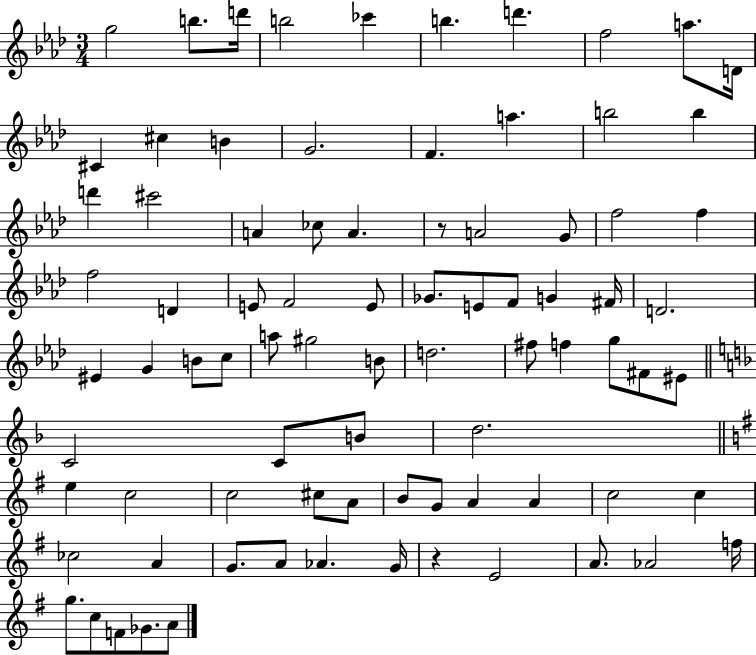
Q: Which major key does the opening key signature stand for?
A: Ab major